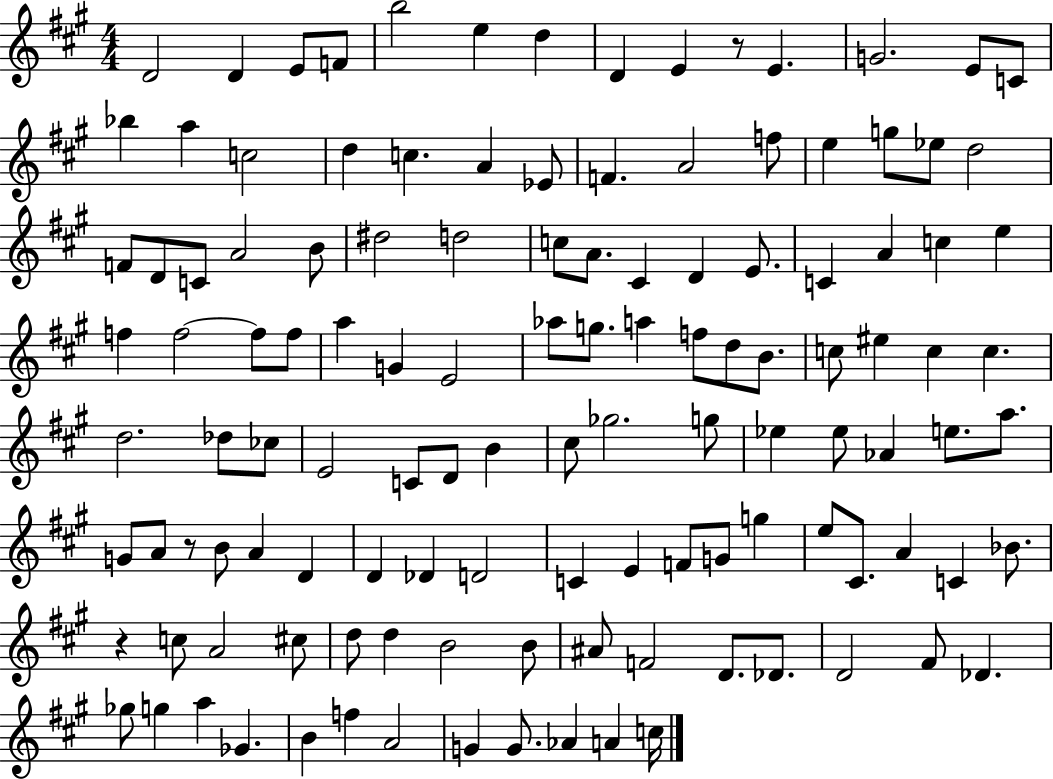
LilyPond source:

{
  \clef treble
  \numericTimeSignature
  \time 4/4
  \key a \major
  d'2 d'4 e'8 f'8 | b''2 e''4 d''4 | d'4 e'4 r8 e'4. | g'2. e'8 c'8 | \break bes''4 a''4 c''2 | d''4 c''4. a'4 ees'8 | f'4. a'2 f''8 | e''4 g''8 ees''8 d''2 | \break f'8 d'8 c'8 a'2 b'8 | dis''2 d''2 | c''8 a'8. cis'4 d'4 e'8. | c'4 a'4 c''4 e''4 | \break f''4 f''2~ f''8 f''8 | a''4 g'4 e'2 | aes''8 g''8. a''4 f''8 d''8 b'8. | c''8 eis''4 c''4 c''4. | \break d''2. des''8 ces''8 | e'2 c'8 d'8 b'4 | cis''8 ges''2. g''8 | ees''4 ees''8 aes'4 e''8. a''8. | \break g'8 a'8 r8 b'8 a'4 d'4 | d'4 des'4 d'2 | c'4 e'4 f'8 g'8 g''4 | e''8 cis'8. a'4 c'4 bes'8. | \break r4 c''8 a'2 cis''8 | d''8 d''4 b'2 b'8 | ais'8 f'2 d'8. des'8. | d'2 fis'8 des'4. | \break ges''8 g''4 a''4 ges'4. | b'4 f''4 a'2 | g'4 g'8. aes'4 a'4 c''16 | \bar "|."
}